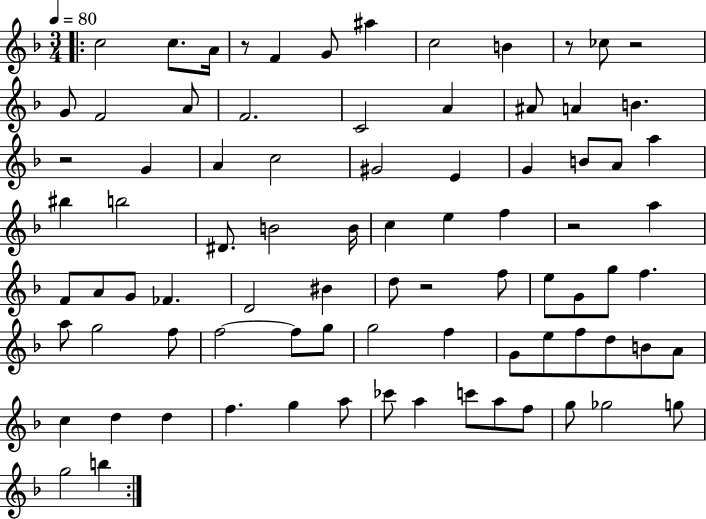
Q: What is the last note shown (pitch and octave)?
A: B5